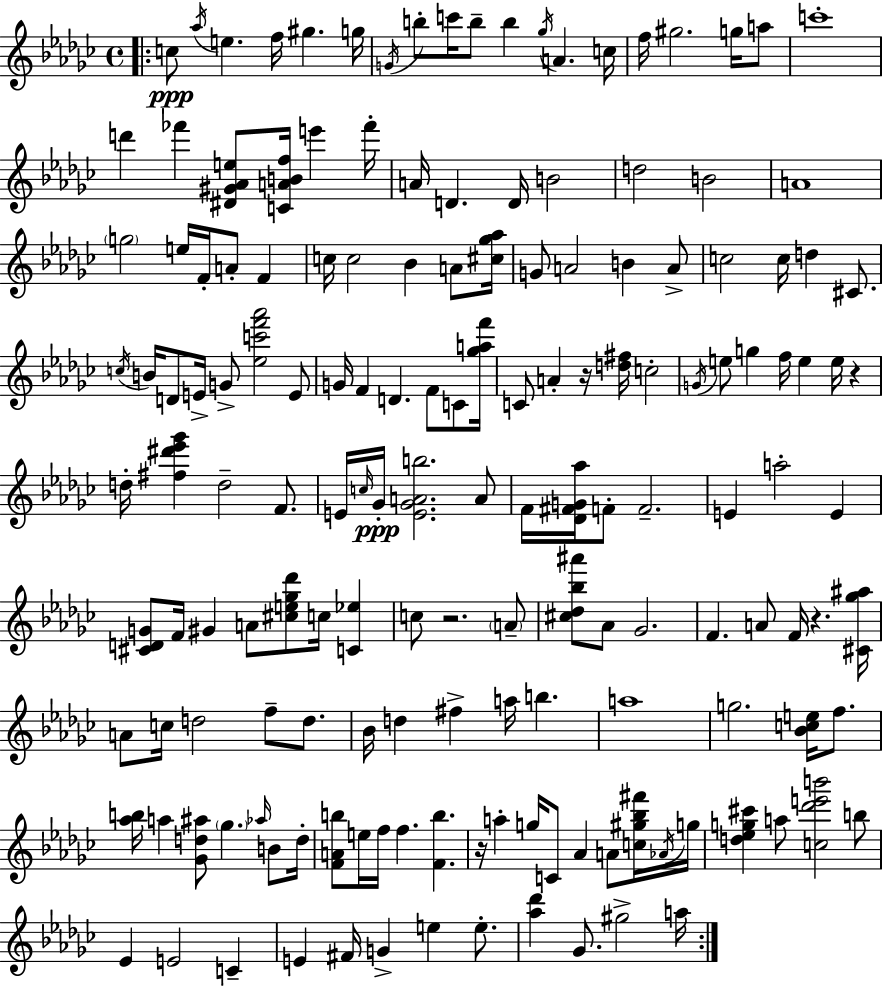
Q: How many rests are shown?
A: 5